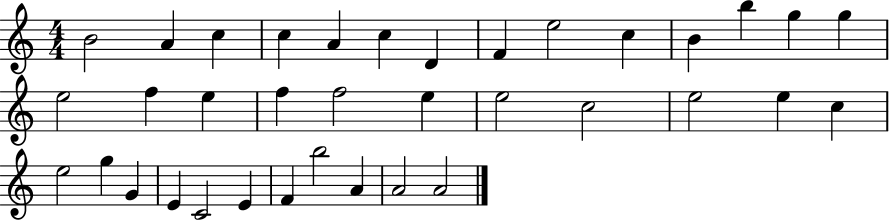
X:1
T:
M:4/4
L:1/8
K:C
B4 A2 c2 | c2 A2 c2 D2 | F2 e4 c2 | B2 b2 g2 g2 |
e4 f2 e2 | f2 f4 e2 | e4 c4 | e4 e2 c2 |
e4 g2 G2 | E2 C4 E2 | F2 b4 A2 | A4 A4 |]